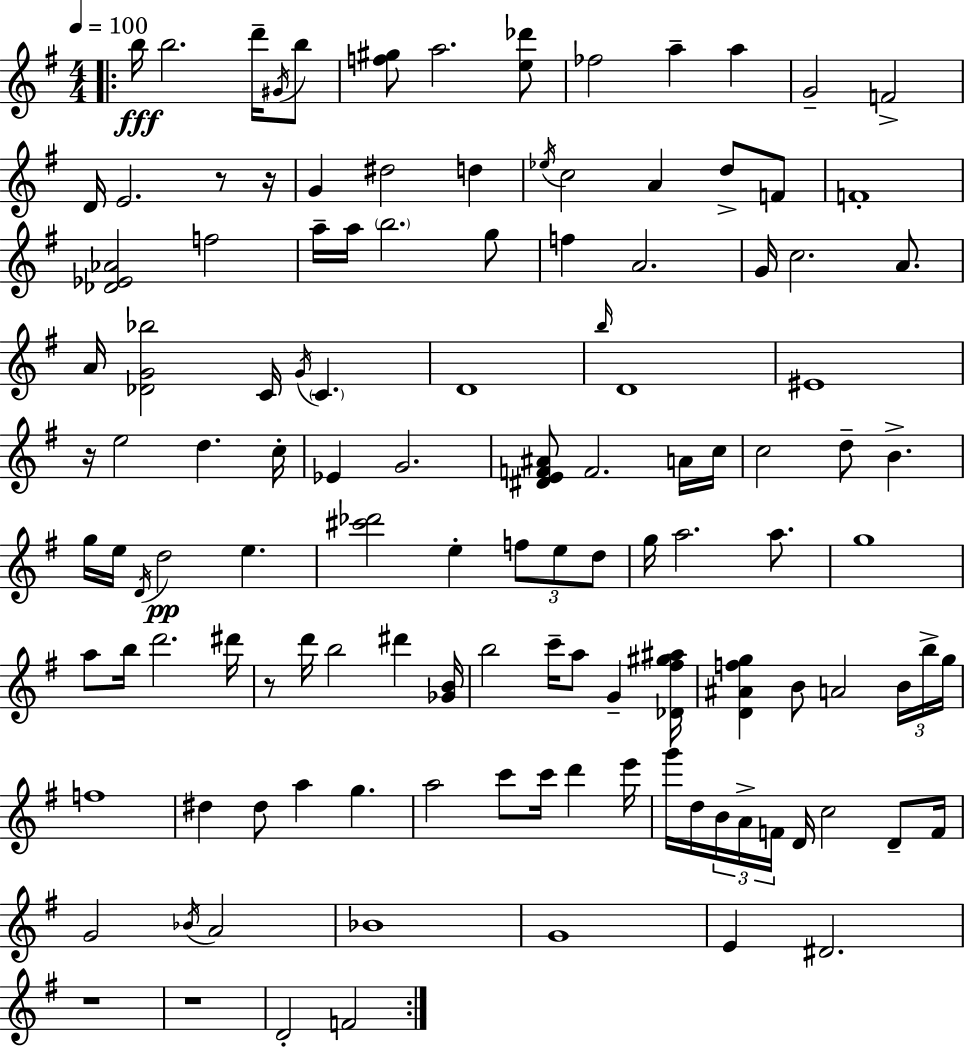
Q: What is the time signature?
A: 4/4